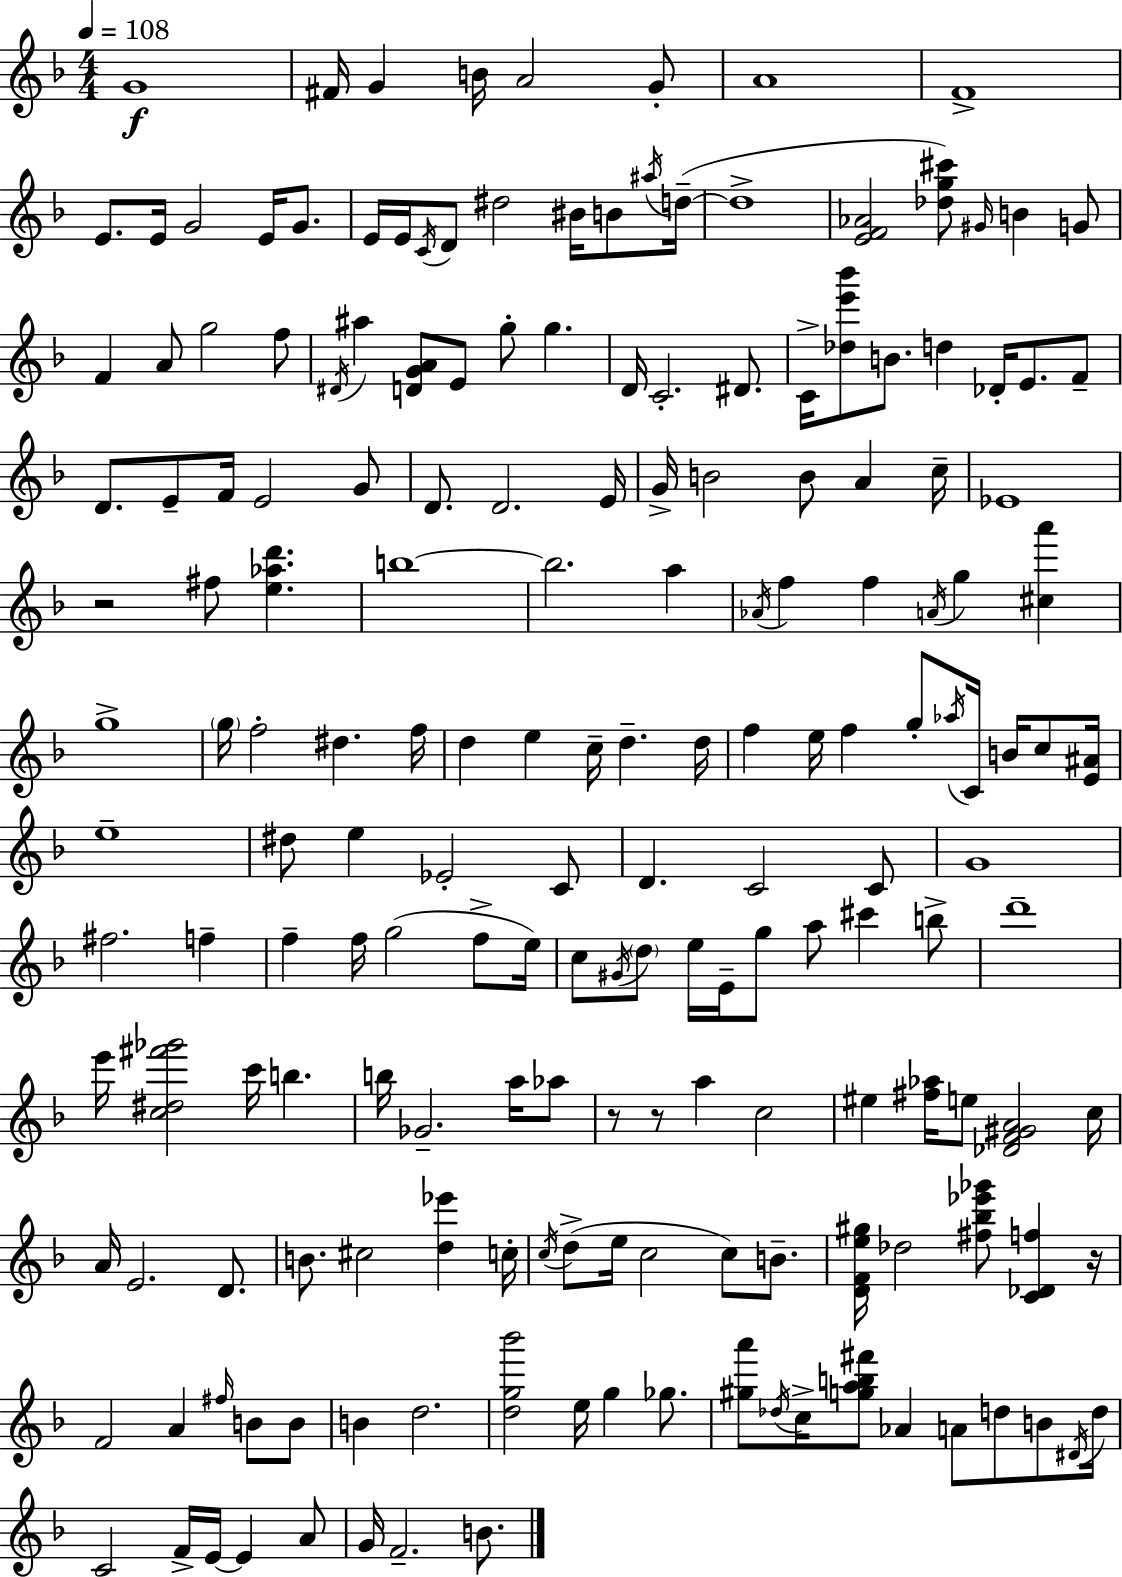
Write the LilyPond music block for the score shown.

{
  \clef treble
  \numericTimeSignature
  \time 4/4
  \key f \major
  \tempo 4 = 108
  g'1\f | fis'16 g'4 b'16 a'2 g'8-. | a'1 | f'1-> | \break e'8. e'16 g'2 e'16 g'8. | e'16 e'16 \acciaccatura { c'16 } d'8 dis''2 bis'16 b'8 \acciaccatura { ais''16 } d''16--~( | d''1-> | <e' f' aes'>2 <des'' g'' cis'''>8) \grace { gis'16 } b'4 g'8 | \break f'4 a'8 g''2 f''8 | \acciaccatura { dis'16 } ais''4 <d' g' a'>8 e'8 g''8-. g''4. | d'16 c'2.-. dis'8. | c'16-> <des'' e''' bes'''>8 b'8. d''4 des'16-. e'8. f'8-- | \break d'8. e'8-- f'16 e'2 g'8 | d'8. d'2. e'16 | g'16-> b'2 b'8 a'4 c''16-- | ees'1 | \break r2 fis''8 <e'' aes'' d'''>4. | b''1~ | b''2. a''4 | \acciaccatura { aes'16 } f''4 f''4 \acciaccatura { a'16 } g''4 <cis'' a'''>4 | \break g''1-> | \parenthesize g''16 f''2-. dis''4. f''16 | d''4 e''4 c''16-- d''4.-- d''16 | f''4 e''16 f''4 g''8-. \acciaccatura { aes''16 } c'16 b'16 c''8 <e' ais'>16 | \break e''1-- | dis''8 e''4 ees'2-. c'8 | d'4. c'2 c'8 | g'1 | \break fis''2. f''4-- | f''4-- f''16 g''2( f''8-> e''16) | c''8 \acciaccatura { gis'16 } \parenthesize d''8 e''16 e'16-- g''8 a''8 cis'''4 b''8-> | d'''1-- | \break e'''16 <c'' dis'' fis''' ges'''>2 c'''16 b''4. | b''16 ges'2.-- a''16 aes''8 | r8 r8 a''4 c''2 | eis''4 <fis'' aes''>16 e''8 <des' f' gis' a'>2 c''16 | \break a'16 e'2. d'8. | b'8. cis''2 <d'' ees'''>4 c''16-. | \acciaccatura { c''16 } d''8->( e''16 c''2 c''8) b'8.-- | <d' f' e'' gis''>16 des''2 <fis'' bes'' ees''' ges'''>8 <c' des' f''>4 r16 | \break f'2 a'4 \grace { fis''16 } b'8 b'8 | b'4 d''2. | <d'' g'' bes'''>2 e''16 g''4 ges''8. | <gis'' a'''>8 \acciaccatura { des''16 } c''16-> <g'' a'' b'' fis'''>8 aes'4 a'8 d''8 b'8 \acciaccatura { dis'16 } d''16 | \break c'2 f'16-> e'16~ e'4 a'8 | g'16 f'2.-- b'8. | \bar "|."
}